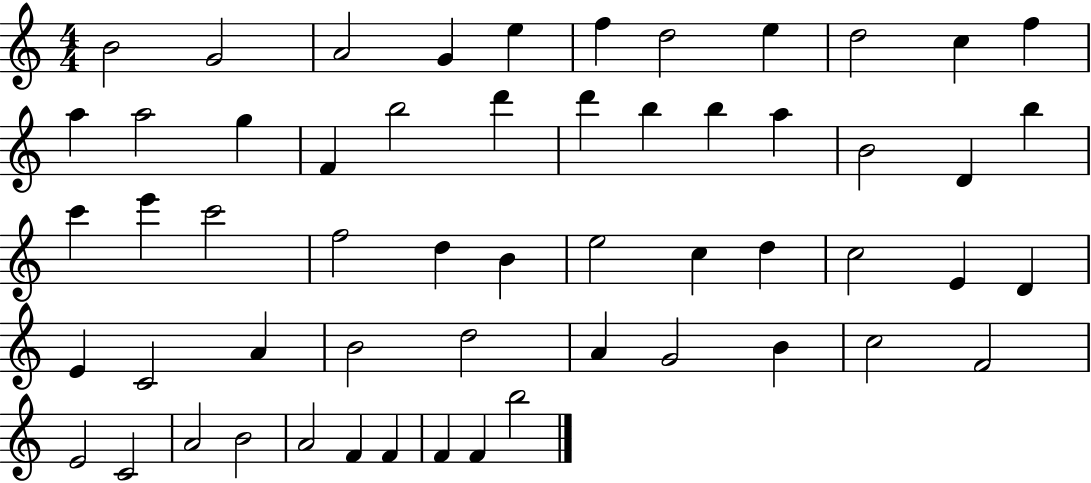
B4/h G4/h A4/h G4/q E5/q F5/q D5/h E5/q D5/h C5/q F5/q A5/q A5/h G5/q F4/q B5/h D6/q D6/q B5/q B5/q A5/q B4/h D4/q B5/q C6/q E6/q C6/h F5/h D5/q B4/q E5/h C5/q D5/q C5/h E4/q D4/q E4/q C4/h A4/q B4/h D5/h A4/q G4/h B4/q C5/h F4/h E4/h C4/h A4/h B4/h A4/h F4/q F4/q F4/q F4/q B5/h